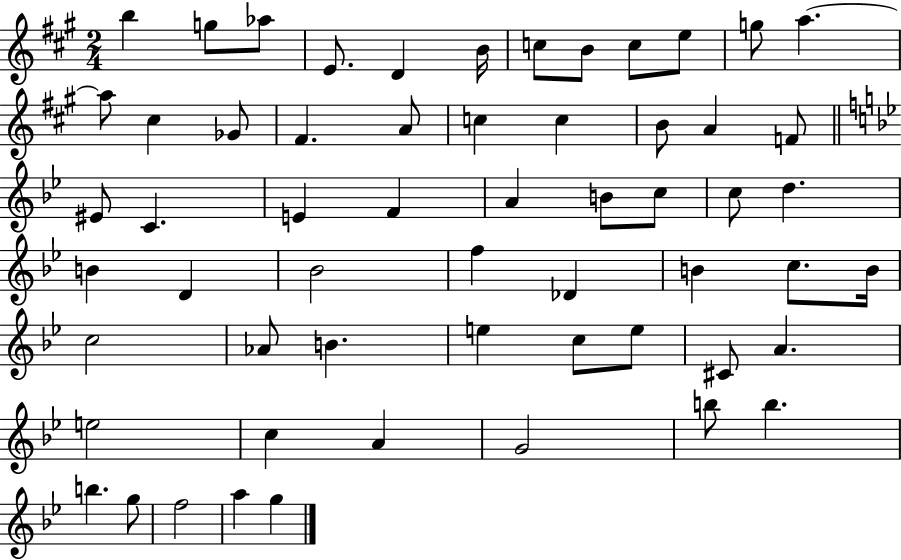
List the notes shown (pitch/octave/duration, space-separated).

B5/q G5/e Ab5/e E4/e. D4/q B4/s C5/e B4/e C5/e E5/e G5/e A5/q. A5/e C#5/q Gb4/e F#4/q. A4/e C5/q C5/q B4/e A4/q F4/e E#4/e C4/q. E4/q F4/q A4/q B4/e C5/e C5/e D5/q. B4/q D4/q Bb4/h F5/q Db4/q B4/q C5/e. B4/s C5/h Ab4/e B4/q. E5/q C5/e E5/e C#4/e A4/q. E5/h C5/q A4/q G4/h B5/e B5/q. B5/q. G5/e F5/h A5/q G5/q